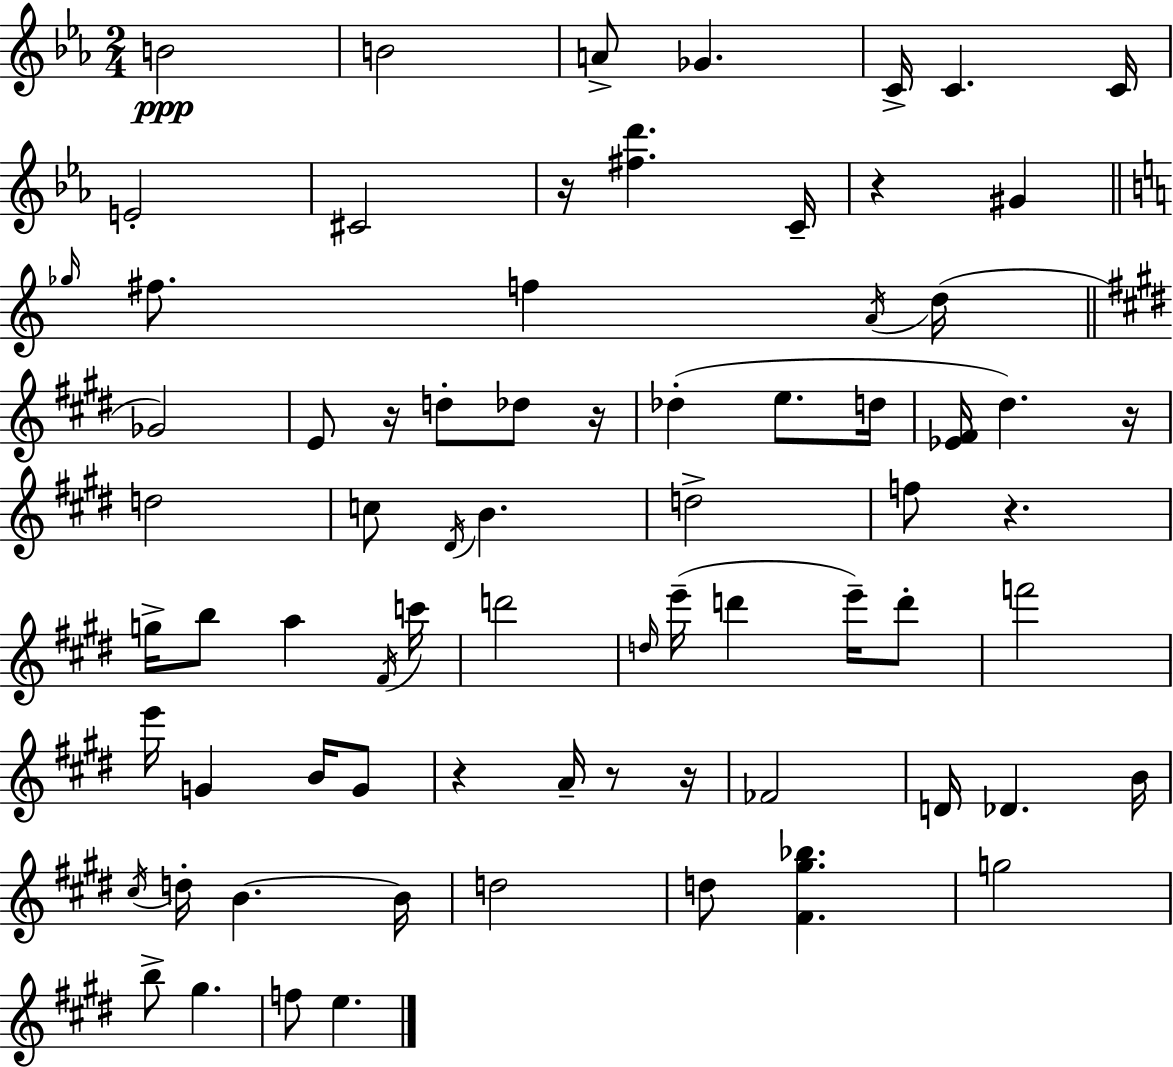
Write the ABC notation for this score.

X:1
T:
M:2/4
L:1/8
K:Eb
!ppp!=B4 | =B4 | !accent!=A _G3 | !accent!C/2 C3 C/2 |
.=E4 | ^C4 | z/2 [^fd']3 !tenuto!C/2 | z2 ^G2 ||
K:Am
{_g/2} ^f3/2 =f2 {/A/2} (d/2 ||
K:E
_G4) | E z/2 .=d _d z/2 | (._d2 e3/2 =d/2 | [_EF]/2 d3) z/2 |
=d4 | =c {/D/2} B3 | !accent!=d4 | =f z3 |
!accent!=g/2 b a2 {/F/2} =c'/2 | =d'4 | {=d/2} (!tenuto!e'/2 =d'2 !tenuto!e'/2) .=d' | =f'4 |
e'/2 =G2 B/2 =G | z2 !tenuto!A/2 z z/2 | _F4 | =D/2 _D3 B/2 |
{/c/2} .=d/2 B3- B/2 | =d4 | =d [Fg_b]3 | =g4 |
!accent!b g3 | =f e3 |]